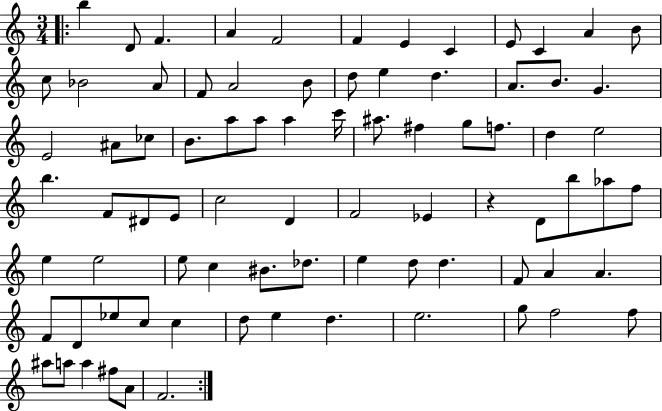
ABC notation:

X:1
T:
M:3/4
L:1/8
K:C
|: b2 D F3 | A2 F4 | F2 E2 C2 | E C2 A2 B |
c _B4 A | F A4 B | d e2 d3 | A3/2 B3/2 G3 |
E4 ^A _c | B3/2 a a a2 c'/2 | ^a3/2 ^f2 g =f3/2 | d2 e4 |
b3 F ^D E | c4 D2 | F4 _E2 | z2 D b _a f |
e2 e4 | e c2 ^B3/2 _d3/2 | e2 d d3 | F A2 A3 |
F D _e c c2 | d e2 d3 | e6 | g f4 f |
^a =a =a2 ^f =A | F6 :|